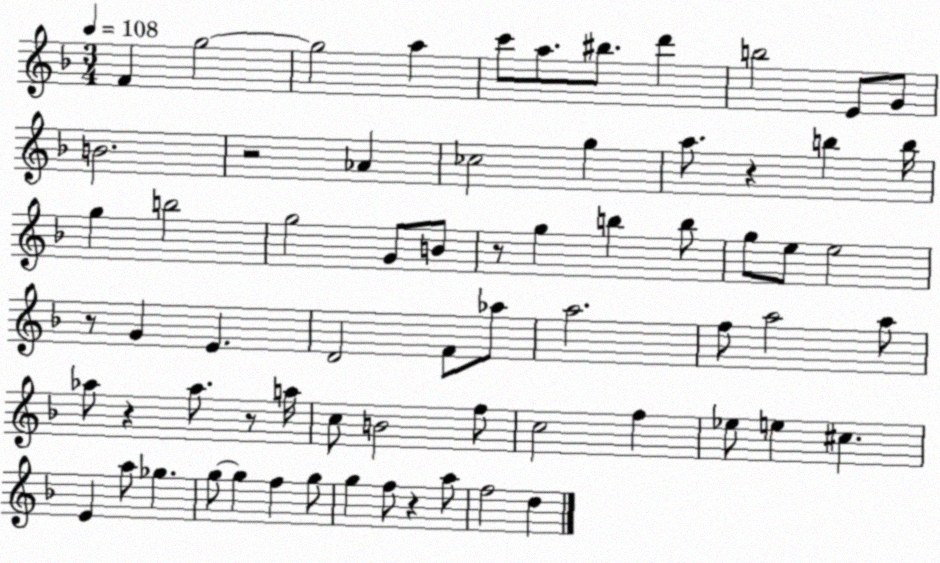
X:1
T:
M:3/4
L:1/8
Q:1/4=108
K:F
F2 g4- | g4 a2 | c' a3/2 ^b3/2 d'2 | =b4 E G |
=B6 | z4 _A2 | _c4 g2 | a3/2 z2 =b2 =b/2 |
g2 =b4 | g4 G =B | z g2 =b2 =b | g e e4 |
z G2 E3 | D4 F _a | a6 | f a4 a |
_a z2 _a3/2 z =a/2 | c =B4 f | c4 f2 | _e =e2 ^c3 |
E2 a _g3 | g- g2 f2 g | g2 f z2 a | f4 d2 |]